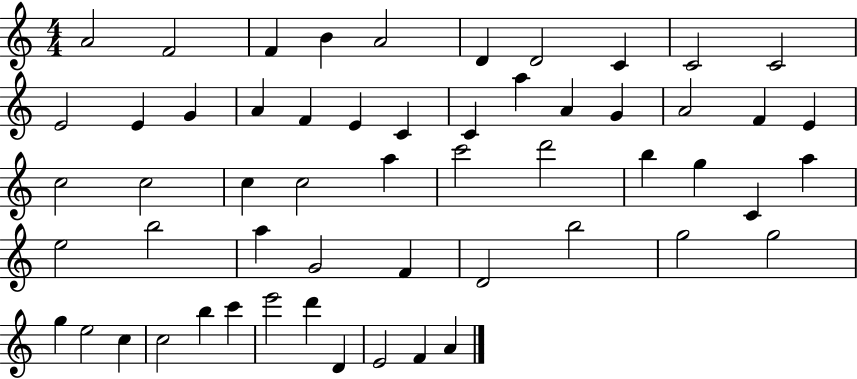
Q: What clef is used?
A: treble